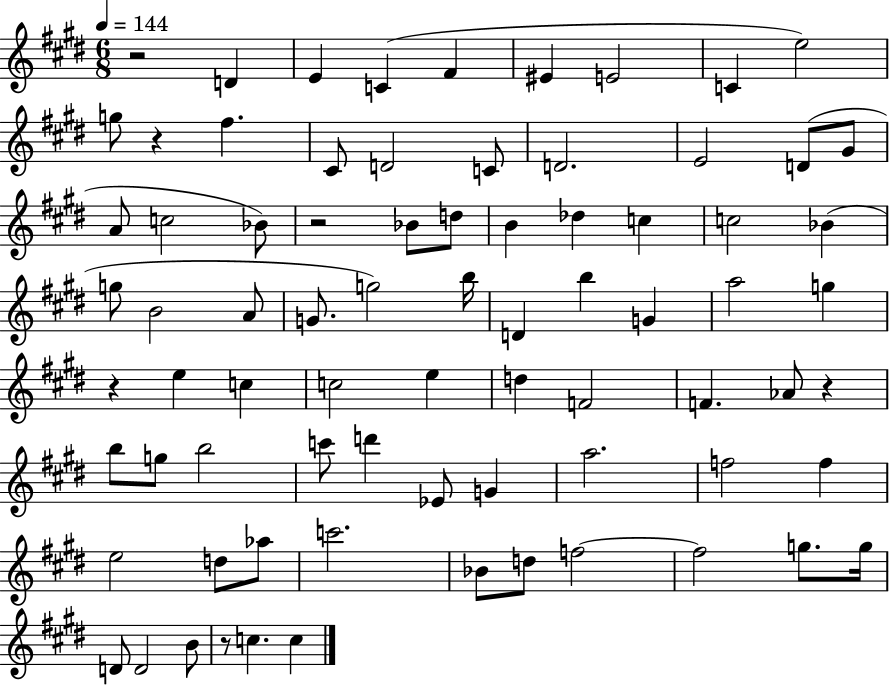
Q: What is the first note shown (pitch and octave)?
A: D4